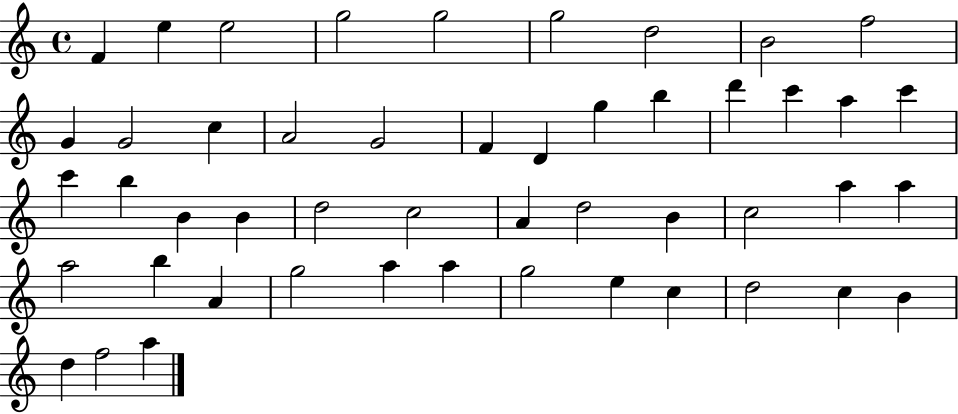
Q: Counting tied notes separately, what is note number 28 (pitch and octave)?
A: C5